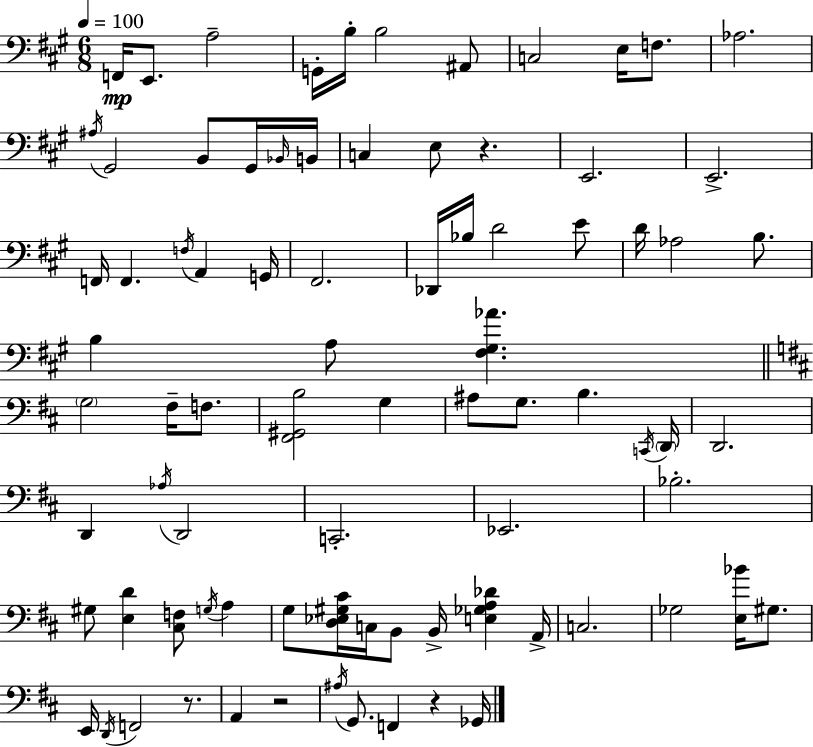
F2/s E2/e. A3/h G2/s B3/s B3/h A#2/e C3/h E3/s F3/e. Ab3/h. {A#3/s} G#2/h B2/e G#2/s {Bb2/s} B2/s C3/q E3/e R/q. E2/h. E2/h. F2/s F2/q. {F3/s} A2/q G2/s F#2/h. Db2/s Bb3/s D4/h E4/e D4/s Ab3/h B3/e. B3/q A3/e [F#3,G#3,Ab4]/q. G3/h F#3/s F3/e. [F#2,G#2,B3]/h G3/q A#3/e G3/e. B3/q. {C2/s} D2/s D2/h. D2/q {Ab3/s} D2/h C2/h. Eb2/h. Bb3/h. G#3/e [E3,D4]/q [C#3,F3]/e {G3/s} A3/q G3/e [D3,Eb3,G#3,C#4]/s C3/s B2/e B2/s [E3,Gb3,A3,Db4]/q A2/s C3/h. Gb3/h [E3,Bb4]/s G#3/e. E2/s {D2/s} F2/h R/e. A2/q R/h {A#3/s} G2/e. F2/q R/q Gb2/s